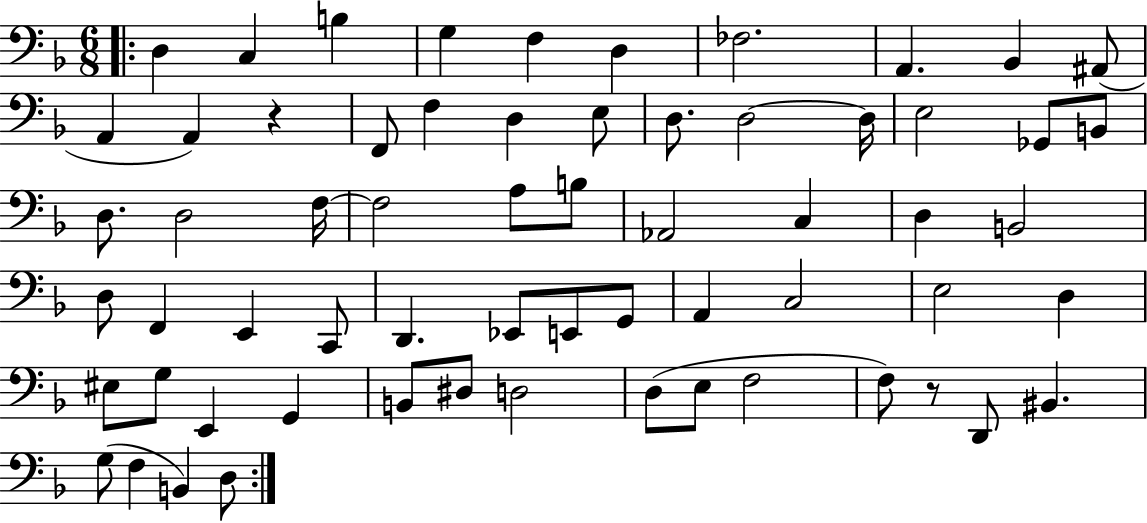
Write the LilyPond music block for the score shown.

{
  \clef bass
  \numericTimeSignature
  \time 6/8
  \key f \major
  \repeat volta 2 { \bar ".|:" d4 c4 b4 | g4 f4 d4 | fes2. | a,4. bes,4 ais,8( | \break a,4 a,4) r4 | f,8 f4 d4 e8 | d8. d2~ d16 | e2 ges,8 b,8 | \break d8. d2 f16~ | f2 a8 b8 | aes,2 c4 | d4 b,2 | \break d8 f,4 e,4 c,8 | d,4. ees,8 e,8 g,8 | a,4 c2 | e2 d4 | \break eis8 g8 e,4 g,4 | b,8 dis8 d2 | d8( e8 f2 | f8) r8 d,8 bis,4. | \break g8( f4 b,4) d8 | }
}